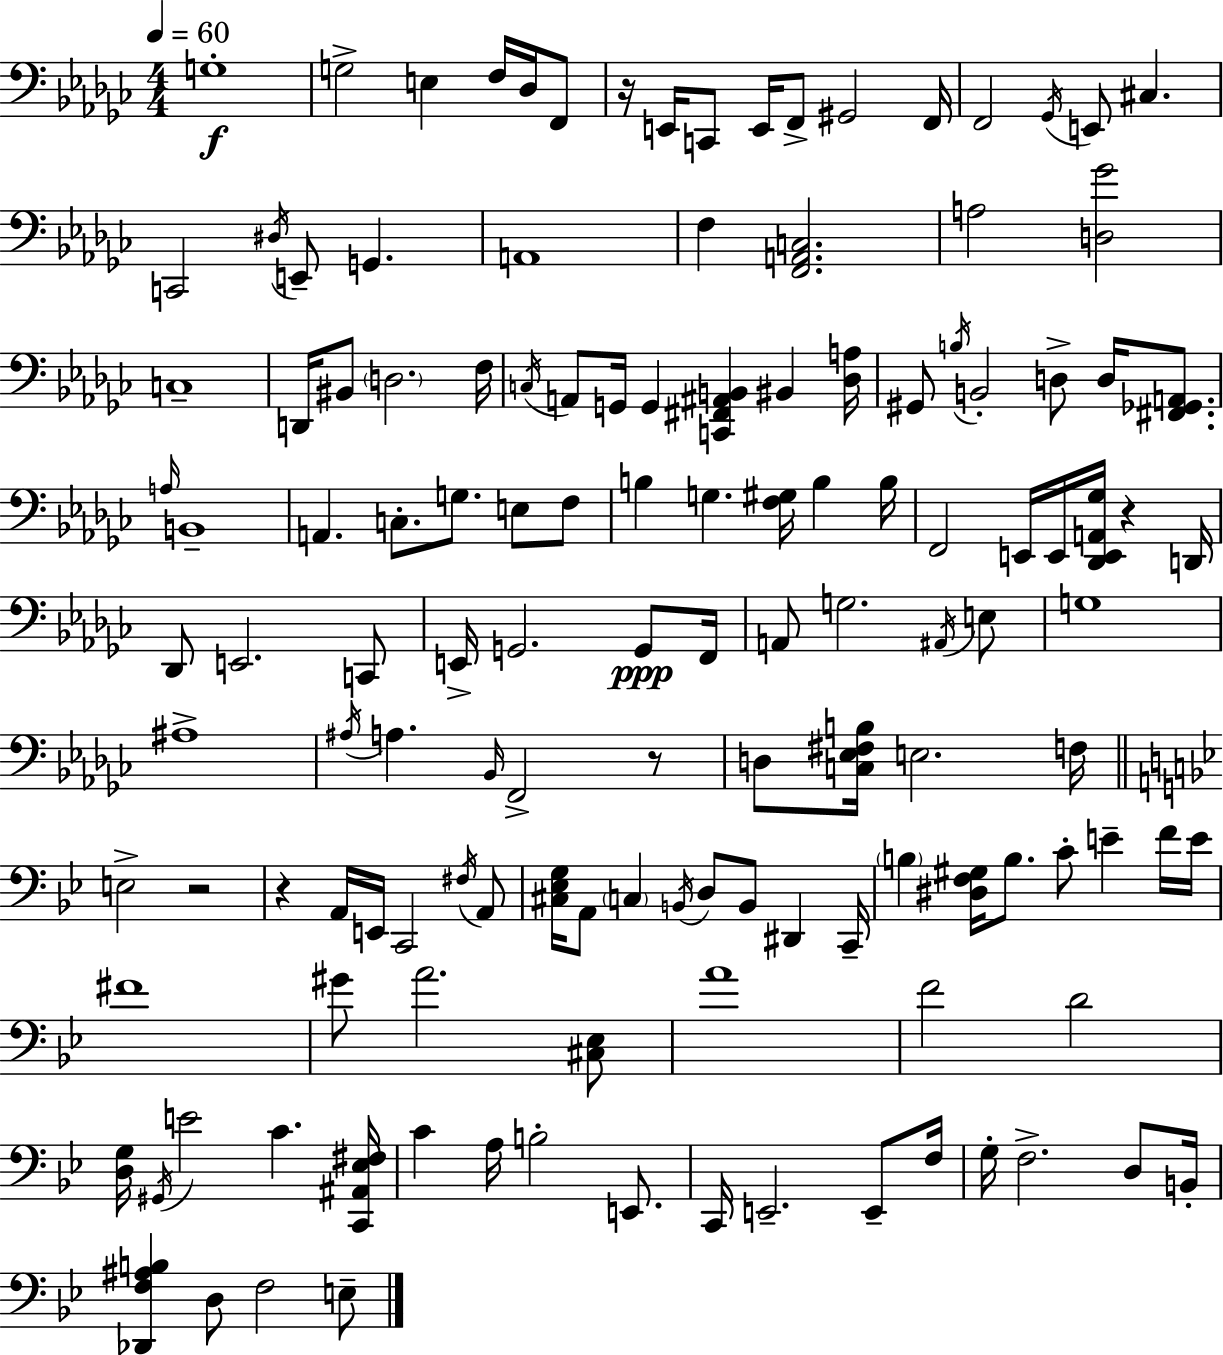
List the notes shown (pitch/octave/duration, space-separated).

G3/w G3/h E3/q F3/s Db3/s F2/e R/s E2/s C2/e E2/s F2/e G#2/h F2/s F2/h {Gb2/s} E2/e C#3/q. C2/h {D#3/s} E2/e G2/q. A2/w F3/q [F2,A2,C3]/h. A3/h [D3,Gb4]/h C3/w D2/s B#2/e D3/h. F3/s {C3/s} A2/e G2/s G2/q [C2,F#2,A#2,B2]/q B#2/q [Db3,A3]/s G#2/e {B3/s} B2/h D3/e D3/s [F#2,Gb2,A2]/e. {A3/s} B2/w A2/q. C3/e. G3/e. E3/e F3/e B3/q G3/q. [F3,G#3]/s B3/q B3/s F2/h E2/s E2/s [Db2,E2,A2,Gb3]/s R/q D2/s Db2/e E2/h. C2/e E2/s G2/h. G2/e F2/s A2/e G3/h. {A#2/s} E3/e G3/w A#3/w {A#3/s} A3/q. {Bb2/s} F2/h R/e D3/e [C3,Eb3,F#3,B3]/s E3/h. F3/s E3/h R/h R/q A2/s E2/s C2/h {F#3/s} A2/e [C#3,Eb3,G3]/s A2/e C3/q {B2/s} D3/e B2/e D#2/q C2/s B3/q [D#3,F3,G#3]/s B3/e. C4/e E4/q F4/s E4/s F#4/w G#4/e A4/h. [C#3,Eb3]/e A4/w F4/h D4/h [D3,G3]/s {G#2/s} E4/h C4/q. [C2,A#2,Eb3,F#3]/s C4/q A3/s B3/h E2/e. C2/s E2/h. E2/e F3/s G3/s F3/h. D3/e B2/s [Db2,F3,A#3,B3]/q D3/e F3/h E3/e